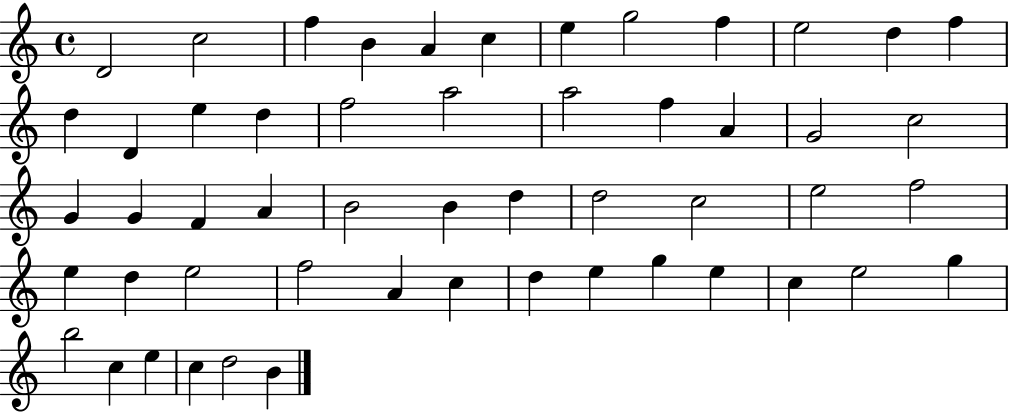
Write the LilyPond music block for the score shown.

{
  \clef treble
  \time 4/4
  \defaultTimeSignature
  \key c \major
  d'2 c''2 | f''4 b'4 a'4 c''4 | e''4 g''2 f''4 | e''2 d''4 f''4 | \break d''4 d'4 e''4 d''4 | f''2 a''2 | a''2 f''4 a'4 | g'2 c''2 | \break g'4 g'4 f'4 a'4 | b'2 b'4 d''4 | d''2 c''2 | e''2 f''2 | \break e''4 d''4 e''2 | f''2 a'4 c''4 | d''4 e''4 g''4 e''4 | c''4 e''2 g''4 | \break b''2 c''4 e''4 | c''4 d''2 b'4 | \bar "|."
}